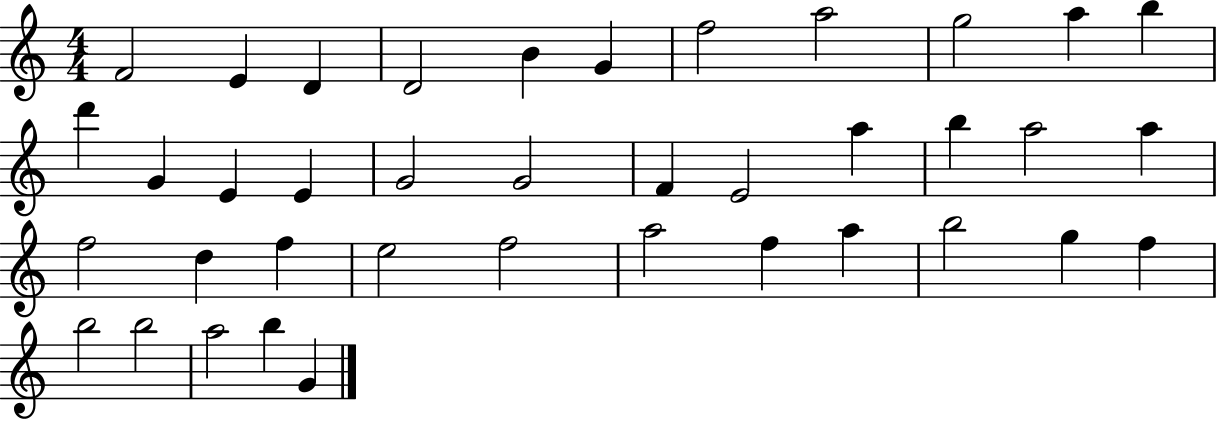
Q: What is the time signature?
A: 4/4